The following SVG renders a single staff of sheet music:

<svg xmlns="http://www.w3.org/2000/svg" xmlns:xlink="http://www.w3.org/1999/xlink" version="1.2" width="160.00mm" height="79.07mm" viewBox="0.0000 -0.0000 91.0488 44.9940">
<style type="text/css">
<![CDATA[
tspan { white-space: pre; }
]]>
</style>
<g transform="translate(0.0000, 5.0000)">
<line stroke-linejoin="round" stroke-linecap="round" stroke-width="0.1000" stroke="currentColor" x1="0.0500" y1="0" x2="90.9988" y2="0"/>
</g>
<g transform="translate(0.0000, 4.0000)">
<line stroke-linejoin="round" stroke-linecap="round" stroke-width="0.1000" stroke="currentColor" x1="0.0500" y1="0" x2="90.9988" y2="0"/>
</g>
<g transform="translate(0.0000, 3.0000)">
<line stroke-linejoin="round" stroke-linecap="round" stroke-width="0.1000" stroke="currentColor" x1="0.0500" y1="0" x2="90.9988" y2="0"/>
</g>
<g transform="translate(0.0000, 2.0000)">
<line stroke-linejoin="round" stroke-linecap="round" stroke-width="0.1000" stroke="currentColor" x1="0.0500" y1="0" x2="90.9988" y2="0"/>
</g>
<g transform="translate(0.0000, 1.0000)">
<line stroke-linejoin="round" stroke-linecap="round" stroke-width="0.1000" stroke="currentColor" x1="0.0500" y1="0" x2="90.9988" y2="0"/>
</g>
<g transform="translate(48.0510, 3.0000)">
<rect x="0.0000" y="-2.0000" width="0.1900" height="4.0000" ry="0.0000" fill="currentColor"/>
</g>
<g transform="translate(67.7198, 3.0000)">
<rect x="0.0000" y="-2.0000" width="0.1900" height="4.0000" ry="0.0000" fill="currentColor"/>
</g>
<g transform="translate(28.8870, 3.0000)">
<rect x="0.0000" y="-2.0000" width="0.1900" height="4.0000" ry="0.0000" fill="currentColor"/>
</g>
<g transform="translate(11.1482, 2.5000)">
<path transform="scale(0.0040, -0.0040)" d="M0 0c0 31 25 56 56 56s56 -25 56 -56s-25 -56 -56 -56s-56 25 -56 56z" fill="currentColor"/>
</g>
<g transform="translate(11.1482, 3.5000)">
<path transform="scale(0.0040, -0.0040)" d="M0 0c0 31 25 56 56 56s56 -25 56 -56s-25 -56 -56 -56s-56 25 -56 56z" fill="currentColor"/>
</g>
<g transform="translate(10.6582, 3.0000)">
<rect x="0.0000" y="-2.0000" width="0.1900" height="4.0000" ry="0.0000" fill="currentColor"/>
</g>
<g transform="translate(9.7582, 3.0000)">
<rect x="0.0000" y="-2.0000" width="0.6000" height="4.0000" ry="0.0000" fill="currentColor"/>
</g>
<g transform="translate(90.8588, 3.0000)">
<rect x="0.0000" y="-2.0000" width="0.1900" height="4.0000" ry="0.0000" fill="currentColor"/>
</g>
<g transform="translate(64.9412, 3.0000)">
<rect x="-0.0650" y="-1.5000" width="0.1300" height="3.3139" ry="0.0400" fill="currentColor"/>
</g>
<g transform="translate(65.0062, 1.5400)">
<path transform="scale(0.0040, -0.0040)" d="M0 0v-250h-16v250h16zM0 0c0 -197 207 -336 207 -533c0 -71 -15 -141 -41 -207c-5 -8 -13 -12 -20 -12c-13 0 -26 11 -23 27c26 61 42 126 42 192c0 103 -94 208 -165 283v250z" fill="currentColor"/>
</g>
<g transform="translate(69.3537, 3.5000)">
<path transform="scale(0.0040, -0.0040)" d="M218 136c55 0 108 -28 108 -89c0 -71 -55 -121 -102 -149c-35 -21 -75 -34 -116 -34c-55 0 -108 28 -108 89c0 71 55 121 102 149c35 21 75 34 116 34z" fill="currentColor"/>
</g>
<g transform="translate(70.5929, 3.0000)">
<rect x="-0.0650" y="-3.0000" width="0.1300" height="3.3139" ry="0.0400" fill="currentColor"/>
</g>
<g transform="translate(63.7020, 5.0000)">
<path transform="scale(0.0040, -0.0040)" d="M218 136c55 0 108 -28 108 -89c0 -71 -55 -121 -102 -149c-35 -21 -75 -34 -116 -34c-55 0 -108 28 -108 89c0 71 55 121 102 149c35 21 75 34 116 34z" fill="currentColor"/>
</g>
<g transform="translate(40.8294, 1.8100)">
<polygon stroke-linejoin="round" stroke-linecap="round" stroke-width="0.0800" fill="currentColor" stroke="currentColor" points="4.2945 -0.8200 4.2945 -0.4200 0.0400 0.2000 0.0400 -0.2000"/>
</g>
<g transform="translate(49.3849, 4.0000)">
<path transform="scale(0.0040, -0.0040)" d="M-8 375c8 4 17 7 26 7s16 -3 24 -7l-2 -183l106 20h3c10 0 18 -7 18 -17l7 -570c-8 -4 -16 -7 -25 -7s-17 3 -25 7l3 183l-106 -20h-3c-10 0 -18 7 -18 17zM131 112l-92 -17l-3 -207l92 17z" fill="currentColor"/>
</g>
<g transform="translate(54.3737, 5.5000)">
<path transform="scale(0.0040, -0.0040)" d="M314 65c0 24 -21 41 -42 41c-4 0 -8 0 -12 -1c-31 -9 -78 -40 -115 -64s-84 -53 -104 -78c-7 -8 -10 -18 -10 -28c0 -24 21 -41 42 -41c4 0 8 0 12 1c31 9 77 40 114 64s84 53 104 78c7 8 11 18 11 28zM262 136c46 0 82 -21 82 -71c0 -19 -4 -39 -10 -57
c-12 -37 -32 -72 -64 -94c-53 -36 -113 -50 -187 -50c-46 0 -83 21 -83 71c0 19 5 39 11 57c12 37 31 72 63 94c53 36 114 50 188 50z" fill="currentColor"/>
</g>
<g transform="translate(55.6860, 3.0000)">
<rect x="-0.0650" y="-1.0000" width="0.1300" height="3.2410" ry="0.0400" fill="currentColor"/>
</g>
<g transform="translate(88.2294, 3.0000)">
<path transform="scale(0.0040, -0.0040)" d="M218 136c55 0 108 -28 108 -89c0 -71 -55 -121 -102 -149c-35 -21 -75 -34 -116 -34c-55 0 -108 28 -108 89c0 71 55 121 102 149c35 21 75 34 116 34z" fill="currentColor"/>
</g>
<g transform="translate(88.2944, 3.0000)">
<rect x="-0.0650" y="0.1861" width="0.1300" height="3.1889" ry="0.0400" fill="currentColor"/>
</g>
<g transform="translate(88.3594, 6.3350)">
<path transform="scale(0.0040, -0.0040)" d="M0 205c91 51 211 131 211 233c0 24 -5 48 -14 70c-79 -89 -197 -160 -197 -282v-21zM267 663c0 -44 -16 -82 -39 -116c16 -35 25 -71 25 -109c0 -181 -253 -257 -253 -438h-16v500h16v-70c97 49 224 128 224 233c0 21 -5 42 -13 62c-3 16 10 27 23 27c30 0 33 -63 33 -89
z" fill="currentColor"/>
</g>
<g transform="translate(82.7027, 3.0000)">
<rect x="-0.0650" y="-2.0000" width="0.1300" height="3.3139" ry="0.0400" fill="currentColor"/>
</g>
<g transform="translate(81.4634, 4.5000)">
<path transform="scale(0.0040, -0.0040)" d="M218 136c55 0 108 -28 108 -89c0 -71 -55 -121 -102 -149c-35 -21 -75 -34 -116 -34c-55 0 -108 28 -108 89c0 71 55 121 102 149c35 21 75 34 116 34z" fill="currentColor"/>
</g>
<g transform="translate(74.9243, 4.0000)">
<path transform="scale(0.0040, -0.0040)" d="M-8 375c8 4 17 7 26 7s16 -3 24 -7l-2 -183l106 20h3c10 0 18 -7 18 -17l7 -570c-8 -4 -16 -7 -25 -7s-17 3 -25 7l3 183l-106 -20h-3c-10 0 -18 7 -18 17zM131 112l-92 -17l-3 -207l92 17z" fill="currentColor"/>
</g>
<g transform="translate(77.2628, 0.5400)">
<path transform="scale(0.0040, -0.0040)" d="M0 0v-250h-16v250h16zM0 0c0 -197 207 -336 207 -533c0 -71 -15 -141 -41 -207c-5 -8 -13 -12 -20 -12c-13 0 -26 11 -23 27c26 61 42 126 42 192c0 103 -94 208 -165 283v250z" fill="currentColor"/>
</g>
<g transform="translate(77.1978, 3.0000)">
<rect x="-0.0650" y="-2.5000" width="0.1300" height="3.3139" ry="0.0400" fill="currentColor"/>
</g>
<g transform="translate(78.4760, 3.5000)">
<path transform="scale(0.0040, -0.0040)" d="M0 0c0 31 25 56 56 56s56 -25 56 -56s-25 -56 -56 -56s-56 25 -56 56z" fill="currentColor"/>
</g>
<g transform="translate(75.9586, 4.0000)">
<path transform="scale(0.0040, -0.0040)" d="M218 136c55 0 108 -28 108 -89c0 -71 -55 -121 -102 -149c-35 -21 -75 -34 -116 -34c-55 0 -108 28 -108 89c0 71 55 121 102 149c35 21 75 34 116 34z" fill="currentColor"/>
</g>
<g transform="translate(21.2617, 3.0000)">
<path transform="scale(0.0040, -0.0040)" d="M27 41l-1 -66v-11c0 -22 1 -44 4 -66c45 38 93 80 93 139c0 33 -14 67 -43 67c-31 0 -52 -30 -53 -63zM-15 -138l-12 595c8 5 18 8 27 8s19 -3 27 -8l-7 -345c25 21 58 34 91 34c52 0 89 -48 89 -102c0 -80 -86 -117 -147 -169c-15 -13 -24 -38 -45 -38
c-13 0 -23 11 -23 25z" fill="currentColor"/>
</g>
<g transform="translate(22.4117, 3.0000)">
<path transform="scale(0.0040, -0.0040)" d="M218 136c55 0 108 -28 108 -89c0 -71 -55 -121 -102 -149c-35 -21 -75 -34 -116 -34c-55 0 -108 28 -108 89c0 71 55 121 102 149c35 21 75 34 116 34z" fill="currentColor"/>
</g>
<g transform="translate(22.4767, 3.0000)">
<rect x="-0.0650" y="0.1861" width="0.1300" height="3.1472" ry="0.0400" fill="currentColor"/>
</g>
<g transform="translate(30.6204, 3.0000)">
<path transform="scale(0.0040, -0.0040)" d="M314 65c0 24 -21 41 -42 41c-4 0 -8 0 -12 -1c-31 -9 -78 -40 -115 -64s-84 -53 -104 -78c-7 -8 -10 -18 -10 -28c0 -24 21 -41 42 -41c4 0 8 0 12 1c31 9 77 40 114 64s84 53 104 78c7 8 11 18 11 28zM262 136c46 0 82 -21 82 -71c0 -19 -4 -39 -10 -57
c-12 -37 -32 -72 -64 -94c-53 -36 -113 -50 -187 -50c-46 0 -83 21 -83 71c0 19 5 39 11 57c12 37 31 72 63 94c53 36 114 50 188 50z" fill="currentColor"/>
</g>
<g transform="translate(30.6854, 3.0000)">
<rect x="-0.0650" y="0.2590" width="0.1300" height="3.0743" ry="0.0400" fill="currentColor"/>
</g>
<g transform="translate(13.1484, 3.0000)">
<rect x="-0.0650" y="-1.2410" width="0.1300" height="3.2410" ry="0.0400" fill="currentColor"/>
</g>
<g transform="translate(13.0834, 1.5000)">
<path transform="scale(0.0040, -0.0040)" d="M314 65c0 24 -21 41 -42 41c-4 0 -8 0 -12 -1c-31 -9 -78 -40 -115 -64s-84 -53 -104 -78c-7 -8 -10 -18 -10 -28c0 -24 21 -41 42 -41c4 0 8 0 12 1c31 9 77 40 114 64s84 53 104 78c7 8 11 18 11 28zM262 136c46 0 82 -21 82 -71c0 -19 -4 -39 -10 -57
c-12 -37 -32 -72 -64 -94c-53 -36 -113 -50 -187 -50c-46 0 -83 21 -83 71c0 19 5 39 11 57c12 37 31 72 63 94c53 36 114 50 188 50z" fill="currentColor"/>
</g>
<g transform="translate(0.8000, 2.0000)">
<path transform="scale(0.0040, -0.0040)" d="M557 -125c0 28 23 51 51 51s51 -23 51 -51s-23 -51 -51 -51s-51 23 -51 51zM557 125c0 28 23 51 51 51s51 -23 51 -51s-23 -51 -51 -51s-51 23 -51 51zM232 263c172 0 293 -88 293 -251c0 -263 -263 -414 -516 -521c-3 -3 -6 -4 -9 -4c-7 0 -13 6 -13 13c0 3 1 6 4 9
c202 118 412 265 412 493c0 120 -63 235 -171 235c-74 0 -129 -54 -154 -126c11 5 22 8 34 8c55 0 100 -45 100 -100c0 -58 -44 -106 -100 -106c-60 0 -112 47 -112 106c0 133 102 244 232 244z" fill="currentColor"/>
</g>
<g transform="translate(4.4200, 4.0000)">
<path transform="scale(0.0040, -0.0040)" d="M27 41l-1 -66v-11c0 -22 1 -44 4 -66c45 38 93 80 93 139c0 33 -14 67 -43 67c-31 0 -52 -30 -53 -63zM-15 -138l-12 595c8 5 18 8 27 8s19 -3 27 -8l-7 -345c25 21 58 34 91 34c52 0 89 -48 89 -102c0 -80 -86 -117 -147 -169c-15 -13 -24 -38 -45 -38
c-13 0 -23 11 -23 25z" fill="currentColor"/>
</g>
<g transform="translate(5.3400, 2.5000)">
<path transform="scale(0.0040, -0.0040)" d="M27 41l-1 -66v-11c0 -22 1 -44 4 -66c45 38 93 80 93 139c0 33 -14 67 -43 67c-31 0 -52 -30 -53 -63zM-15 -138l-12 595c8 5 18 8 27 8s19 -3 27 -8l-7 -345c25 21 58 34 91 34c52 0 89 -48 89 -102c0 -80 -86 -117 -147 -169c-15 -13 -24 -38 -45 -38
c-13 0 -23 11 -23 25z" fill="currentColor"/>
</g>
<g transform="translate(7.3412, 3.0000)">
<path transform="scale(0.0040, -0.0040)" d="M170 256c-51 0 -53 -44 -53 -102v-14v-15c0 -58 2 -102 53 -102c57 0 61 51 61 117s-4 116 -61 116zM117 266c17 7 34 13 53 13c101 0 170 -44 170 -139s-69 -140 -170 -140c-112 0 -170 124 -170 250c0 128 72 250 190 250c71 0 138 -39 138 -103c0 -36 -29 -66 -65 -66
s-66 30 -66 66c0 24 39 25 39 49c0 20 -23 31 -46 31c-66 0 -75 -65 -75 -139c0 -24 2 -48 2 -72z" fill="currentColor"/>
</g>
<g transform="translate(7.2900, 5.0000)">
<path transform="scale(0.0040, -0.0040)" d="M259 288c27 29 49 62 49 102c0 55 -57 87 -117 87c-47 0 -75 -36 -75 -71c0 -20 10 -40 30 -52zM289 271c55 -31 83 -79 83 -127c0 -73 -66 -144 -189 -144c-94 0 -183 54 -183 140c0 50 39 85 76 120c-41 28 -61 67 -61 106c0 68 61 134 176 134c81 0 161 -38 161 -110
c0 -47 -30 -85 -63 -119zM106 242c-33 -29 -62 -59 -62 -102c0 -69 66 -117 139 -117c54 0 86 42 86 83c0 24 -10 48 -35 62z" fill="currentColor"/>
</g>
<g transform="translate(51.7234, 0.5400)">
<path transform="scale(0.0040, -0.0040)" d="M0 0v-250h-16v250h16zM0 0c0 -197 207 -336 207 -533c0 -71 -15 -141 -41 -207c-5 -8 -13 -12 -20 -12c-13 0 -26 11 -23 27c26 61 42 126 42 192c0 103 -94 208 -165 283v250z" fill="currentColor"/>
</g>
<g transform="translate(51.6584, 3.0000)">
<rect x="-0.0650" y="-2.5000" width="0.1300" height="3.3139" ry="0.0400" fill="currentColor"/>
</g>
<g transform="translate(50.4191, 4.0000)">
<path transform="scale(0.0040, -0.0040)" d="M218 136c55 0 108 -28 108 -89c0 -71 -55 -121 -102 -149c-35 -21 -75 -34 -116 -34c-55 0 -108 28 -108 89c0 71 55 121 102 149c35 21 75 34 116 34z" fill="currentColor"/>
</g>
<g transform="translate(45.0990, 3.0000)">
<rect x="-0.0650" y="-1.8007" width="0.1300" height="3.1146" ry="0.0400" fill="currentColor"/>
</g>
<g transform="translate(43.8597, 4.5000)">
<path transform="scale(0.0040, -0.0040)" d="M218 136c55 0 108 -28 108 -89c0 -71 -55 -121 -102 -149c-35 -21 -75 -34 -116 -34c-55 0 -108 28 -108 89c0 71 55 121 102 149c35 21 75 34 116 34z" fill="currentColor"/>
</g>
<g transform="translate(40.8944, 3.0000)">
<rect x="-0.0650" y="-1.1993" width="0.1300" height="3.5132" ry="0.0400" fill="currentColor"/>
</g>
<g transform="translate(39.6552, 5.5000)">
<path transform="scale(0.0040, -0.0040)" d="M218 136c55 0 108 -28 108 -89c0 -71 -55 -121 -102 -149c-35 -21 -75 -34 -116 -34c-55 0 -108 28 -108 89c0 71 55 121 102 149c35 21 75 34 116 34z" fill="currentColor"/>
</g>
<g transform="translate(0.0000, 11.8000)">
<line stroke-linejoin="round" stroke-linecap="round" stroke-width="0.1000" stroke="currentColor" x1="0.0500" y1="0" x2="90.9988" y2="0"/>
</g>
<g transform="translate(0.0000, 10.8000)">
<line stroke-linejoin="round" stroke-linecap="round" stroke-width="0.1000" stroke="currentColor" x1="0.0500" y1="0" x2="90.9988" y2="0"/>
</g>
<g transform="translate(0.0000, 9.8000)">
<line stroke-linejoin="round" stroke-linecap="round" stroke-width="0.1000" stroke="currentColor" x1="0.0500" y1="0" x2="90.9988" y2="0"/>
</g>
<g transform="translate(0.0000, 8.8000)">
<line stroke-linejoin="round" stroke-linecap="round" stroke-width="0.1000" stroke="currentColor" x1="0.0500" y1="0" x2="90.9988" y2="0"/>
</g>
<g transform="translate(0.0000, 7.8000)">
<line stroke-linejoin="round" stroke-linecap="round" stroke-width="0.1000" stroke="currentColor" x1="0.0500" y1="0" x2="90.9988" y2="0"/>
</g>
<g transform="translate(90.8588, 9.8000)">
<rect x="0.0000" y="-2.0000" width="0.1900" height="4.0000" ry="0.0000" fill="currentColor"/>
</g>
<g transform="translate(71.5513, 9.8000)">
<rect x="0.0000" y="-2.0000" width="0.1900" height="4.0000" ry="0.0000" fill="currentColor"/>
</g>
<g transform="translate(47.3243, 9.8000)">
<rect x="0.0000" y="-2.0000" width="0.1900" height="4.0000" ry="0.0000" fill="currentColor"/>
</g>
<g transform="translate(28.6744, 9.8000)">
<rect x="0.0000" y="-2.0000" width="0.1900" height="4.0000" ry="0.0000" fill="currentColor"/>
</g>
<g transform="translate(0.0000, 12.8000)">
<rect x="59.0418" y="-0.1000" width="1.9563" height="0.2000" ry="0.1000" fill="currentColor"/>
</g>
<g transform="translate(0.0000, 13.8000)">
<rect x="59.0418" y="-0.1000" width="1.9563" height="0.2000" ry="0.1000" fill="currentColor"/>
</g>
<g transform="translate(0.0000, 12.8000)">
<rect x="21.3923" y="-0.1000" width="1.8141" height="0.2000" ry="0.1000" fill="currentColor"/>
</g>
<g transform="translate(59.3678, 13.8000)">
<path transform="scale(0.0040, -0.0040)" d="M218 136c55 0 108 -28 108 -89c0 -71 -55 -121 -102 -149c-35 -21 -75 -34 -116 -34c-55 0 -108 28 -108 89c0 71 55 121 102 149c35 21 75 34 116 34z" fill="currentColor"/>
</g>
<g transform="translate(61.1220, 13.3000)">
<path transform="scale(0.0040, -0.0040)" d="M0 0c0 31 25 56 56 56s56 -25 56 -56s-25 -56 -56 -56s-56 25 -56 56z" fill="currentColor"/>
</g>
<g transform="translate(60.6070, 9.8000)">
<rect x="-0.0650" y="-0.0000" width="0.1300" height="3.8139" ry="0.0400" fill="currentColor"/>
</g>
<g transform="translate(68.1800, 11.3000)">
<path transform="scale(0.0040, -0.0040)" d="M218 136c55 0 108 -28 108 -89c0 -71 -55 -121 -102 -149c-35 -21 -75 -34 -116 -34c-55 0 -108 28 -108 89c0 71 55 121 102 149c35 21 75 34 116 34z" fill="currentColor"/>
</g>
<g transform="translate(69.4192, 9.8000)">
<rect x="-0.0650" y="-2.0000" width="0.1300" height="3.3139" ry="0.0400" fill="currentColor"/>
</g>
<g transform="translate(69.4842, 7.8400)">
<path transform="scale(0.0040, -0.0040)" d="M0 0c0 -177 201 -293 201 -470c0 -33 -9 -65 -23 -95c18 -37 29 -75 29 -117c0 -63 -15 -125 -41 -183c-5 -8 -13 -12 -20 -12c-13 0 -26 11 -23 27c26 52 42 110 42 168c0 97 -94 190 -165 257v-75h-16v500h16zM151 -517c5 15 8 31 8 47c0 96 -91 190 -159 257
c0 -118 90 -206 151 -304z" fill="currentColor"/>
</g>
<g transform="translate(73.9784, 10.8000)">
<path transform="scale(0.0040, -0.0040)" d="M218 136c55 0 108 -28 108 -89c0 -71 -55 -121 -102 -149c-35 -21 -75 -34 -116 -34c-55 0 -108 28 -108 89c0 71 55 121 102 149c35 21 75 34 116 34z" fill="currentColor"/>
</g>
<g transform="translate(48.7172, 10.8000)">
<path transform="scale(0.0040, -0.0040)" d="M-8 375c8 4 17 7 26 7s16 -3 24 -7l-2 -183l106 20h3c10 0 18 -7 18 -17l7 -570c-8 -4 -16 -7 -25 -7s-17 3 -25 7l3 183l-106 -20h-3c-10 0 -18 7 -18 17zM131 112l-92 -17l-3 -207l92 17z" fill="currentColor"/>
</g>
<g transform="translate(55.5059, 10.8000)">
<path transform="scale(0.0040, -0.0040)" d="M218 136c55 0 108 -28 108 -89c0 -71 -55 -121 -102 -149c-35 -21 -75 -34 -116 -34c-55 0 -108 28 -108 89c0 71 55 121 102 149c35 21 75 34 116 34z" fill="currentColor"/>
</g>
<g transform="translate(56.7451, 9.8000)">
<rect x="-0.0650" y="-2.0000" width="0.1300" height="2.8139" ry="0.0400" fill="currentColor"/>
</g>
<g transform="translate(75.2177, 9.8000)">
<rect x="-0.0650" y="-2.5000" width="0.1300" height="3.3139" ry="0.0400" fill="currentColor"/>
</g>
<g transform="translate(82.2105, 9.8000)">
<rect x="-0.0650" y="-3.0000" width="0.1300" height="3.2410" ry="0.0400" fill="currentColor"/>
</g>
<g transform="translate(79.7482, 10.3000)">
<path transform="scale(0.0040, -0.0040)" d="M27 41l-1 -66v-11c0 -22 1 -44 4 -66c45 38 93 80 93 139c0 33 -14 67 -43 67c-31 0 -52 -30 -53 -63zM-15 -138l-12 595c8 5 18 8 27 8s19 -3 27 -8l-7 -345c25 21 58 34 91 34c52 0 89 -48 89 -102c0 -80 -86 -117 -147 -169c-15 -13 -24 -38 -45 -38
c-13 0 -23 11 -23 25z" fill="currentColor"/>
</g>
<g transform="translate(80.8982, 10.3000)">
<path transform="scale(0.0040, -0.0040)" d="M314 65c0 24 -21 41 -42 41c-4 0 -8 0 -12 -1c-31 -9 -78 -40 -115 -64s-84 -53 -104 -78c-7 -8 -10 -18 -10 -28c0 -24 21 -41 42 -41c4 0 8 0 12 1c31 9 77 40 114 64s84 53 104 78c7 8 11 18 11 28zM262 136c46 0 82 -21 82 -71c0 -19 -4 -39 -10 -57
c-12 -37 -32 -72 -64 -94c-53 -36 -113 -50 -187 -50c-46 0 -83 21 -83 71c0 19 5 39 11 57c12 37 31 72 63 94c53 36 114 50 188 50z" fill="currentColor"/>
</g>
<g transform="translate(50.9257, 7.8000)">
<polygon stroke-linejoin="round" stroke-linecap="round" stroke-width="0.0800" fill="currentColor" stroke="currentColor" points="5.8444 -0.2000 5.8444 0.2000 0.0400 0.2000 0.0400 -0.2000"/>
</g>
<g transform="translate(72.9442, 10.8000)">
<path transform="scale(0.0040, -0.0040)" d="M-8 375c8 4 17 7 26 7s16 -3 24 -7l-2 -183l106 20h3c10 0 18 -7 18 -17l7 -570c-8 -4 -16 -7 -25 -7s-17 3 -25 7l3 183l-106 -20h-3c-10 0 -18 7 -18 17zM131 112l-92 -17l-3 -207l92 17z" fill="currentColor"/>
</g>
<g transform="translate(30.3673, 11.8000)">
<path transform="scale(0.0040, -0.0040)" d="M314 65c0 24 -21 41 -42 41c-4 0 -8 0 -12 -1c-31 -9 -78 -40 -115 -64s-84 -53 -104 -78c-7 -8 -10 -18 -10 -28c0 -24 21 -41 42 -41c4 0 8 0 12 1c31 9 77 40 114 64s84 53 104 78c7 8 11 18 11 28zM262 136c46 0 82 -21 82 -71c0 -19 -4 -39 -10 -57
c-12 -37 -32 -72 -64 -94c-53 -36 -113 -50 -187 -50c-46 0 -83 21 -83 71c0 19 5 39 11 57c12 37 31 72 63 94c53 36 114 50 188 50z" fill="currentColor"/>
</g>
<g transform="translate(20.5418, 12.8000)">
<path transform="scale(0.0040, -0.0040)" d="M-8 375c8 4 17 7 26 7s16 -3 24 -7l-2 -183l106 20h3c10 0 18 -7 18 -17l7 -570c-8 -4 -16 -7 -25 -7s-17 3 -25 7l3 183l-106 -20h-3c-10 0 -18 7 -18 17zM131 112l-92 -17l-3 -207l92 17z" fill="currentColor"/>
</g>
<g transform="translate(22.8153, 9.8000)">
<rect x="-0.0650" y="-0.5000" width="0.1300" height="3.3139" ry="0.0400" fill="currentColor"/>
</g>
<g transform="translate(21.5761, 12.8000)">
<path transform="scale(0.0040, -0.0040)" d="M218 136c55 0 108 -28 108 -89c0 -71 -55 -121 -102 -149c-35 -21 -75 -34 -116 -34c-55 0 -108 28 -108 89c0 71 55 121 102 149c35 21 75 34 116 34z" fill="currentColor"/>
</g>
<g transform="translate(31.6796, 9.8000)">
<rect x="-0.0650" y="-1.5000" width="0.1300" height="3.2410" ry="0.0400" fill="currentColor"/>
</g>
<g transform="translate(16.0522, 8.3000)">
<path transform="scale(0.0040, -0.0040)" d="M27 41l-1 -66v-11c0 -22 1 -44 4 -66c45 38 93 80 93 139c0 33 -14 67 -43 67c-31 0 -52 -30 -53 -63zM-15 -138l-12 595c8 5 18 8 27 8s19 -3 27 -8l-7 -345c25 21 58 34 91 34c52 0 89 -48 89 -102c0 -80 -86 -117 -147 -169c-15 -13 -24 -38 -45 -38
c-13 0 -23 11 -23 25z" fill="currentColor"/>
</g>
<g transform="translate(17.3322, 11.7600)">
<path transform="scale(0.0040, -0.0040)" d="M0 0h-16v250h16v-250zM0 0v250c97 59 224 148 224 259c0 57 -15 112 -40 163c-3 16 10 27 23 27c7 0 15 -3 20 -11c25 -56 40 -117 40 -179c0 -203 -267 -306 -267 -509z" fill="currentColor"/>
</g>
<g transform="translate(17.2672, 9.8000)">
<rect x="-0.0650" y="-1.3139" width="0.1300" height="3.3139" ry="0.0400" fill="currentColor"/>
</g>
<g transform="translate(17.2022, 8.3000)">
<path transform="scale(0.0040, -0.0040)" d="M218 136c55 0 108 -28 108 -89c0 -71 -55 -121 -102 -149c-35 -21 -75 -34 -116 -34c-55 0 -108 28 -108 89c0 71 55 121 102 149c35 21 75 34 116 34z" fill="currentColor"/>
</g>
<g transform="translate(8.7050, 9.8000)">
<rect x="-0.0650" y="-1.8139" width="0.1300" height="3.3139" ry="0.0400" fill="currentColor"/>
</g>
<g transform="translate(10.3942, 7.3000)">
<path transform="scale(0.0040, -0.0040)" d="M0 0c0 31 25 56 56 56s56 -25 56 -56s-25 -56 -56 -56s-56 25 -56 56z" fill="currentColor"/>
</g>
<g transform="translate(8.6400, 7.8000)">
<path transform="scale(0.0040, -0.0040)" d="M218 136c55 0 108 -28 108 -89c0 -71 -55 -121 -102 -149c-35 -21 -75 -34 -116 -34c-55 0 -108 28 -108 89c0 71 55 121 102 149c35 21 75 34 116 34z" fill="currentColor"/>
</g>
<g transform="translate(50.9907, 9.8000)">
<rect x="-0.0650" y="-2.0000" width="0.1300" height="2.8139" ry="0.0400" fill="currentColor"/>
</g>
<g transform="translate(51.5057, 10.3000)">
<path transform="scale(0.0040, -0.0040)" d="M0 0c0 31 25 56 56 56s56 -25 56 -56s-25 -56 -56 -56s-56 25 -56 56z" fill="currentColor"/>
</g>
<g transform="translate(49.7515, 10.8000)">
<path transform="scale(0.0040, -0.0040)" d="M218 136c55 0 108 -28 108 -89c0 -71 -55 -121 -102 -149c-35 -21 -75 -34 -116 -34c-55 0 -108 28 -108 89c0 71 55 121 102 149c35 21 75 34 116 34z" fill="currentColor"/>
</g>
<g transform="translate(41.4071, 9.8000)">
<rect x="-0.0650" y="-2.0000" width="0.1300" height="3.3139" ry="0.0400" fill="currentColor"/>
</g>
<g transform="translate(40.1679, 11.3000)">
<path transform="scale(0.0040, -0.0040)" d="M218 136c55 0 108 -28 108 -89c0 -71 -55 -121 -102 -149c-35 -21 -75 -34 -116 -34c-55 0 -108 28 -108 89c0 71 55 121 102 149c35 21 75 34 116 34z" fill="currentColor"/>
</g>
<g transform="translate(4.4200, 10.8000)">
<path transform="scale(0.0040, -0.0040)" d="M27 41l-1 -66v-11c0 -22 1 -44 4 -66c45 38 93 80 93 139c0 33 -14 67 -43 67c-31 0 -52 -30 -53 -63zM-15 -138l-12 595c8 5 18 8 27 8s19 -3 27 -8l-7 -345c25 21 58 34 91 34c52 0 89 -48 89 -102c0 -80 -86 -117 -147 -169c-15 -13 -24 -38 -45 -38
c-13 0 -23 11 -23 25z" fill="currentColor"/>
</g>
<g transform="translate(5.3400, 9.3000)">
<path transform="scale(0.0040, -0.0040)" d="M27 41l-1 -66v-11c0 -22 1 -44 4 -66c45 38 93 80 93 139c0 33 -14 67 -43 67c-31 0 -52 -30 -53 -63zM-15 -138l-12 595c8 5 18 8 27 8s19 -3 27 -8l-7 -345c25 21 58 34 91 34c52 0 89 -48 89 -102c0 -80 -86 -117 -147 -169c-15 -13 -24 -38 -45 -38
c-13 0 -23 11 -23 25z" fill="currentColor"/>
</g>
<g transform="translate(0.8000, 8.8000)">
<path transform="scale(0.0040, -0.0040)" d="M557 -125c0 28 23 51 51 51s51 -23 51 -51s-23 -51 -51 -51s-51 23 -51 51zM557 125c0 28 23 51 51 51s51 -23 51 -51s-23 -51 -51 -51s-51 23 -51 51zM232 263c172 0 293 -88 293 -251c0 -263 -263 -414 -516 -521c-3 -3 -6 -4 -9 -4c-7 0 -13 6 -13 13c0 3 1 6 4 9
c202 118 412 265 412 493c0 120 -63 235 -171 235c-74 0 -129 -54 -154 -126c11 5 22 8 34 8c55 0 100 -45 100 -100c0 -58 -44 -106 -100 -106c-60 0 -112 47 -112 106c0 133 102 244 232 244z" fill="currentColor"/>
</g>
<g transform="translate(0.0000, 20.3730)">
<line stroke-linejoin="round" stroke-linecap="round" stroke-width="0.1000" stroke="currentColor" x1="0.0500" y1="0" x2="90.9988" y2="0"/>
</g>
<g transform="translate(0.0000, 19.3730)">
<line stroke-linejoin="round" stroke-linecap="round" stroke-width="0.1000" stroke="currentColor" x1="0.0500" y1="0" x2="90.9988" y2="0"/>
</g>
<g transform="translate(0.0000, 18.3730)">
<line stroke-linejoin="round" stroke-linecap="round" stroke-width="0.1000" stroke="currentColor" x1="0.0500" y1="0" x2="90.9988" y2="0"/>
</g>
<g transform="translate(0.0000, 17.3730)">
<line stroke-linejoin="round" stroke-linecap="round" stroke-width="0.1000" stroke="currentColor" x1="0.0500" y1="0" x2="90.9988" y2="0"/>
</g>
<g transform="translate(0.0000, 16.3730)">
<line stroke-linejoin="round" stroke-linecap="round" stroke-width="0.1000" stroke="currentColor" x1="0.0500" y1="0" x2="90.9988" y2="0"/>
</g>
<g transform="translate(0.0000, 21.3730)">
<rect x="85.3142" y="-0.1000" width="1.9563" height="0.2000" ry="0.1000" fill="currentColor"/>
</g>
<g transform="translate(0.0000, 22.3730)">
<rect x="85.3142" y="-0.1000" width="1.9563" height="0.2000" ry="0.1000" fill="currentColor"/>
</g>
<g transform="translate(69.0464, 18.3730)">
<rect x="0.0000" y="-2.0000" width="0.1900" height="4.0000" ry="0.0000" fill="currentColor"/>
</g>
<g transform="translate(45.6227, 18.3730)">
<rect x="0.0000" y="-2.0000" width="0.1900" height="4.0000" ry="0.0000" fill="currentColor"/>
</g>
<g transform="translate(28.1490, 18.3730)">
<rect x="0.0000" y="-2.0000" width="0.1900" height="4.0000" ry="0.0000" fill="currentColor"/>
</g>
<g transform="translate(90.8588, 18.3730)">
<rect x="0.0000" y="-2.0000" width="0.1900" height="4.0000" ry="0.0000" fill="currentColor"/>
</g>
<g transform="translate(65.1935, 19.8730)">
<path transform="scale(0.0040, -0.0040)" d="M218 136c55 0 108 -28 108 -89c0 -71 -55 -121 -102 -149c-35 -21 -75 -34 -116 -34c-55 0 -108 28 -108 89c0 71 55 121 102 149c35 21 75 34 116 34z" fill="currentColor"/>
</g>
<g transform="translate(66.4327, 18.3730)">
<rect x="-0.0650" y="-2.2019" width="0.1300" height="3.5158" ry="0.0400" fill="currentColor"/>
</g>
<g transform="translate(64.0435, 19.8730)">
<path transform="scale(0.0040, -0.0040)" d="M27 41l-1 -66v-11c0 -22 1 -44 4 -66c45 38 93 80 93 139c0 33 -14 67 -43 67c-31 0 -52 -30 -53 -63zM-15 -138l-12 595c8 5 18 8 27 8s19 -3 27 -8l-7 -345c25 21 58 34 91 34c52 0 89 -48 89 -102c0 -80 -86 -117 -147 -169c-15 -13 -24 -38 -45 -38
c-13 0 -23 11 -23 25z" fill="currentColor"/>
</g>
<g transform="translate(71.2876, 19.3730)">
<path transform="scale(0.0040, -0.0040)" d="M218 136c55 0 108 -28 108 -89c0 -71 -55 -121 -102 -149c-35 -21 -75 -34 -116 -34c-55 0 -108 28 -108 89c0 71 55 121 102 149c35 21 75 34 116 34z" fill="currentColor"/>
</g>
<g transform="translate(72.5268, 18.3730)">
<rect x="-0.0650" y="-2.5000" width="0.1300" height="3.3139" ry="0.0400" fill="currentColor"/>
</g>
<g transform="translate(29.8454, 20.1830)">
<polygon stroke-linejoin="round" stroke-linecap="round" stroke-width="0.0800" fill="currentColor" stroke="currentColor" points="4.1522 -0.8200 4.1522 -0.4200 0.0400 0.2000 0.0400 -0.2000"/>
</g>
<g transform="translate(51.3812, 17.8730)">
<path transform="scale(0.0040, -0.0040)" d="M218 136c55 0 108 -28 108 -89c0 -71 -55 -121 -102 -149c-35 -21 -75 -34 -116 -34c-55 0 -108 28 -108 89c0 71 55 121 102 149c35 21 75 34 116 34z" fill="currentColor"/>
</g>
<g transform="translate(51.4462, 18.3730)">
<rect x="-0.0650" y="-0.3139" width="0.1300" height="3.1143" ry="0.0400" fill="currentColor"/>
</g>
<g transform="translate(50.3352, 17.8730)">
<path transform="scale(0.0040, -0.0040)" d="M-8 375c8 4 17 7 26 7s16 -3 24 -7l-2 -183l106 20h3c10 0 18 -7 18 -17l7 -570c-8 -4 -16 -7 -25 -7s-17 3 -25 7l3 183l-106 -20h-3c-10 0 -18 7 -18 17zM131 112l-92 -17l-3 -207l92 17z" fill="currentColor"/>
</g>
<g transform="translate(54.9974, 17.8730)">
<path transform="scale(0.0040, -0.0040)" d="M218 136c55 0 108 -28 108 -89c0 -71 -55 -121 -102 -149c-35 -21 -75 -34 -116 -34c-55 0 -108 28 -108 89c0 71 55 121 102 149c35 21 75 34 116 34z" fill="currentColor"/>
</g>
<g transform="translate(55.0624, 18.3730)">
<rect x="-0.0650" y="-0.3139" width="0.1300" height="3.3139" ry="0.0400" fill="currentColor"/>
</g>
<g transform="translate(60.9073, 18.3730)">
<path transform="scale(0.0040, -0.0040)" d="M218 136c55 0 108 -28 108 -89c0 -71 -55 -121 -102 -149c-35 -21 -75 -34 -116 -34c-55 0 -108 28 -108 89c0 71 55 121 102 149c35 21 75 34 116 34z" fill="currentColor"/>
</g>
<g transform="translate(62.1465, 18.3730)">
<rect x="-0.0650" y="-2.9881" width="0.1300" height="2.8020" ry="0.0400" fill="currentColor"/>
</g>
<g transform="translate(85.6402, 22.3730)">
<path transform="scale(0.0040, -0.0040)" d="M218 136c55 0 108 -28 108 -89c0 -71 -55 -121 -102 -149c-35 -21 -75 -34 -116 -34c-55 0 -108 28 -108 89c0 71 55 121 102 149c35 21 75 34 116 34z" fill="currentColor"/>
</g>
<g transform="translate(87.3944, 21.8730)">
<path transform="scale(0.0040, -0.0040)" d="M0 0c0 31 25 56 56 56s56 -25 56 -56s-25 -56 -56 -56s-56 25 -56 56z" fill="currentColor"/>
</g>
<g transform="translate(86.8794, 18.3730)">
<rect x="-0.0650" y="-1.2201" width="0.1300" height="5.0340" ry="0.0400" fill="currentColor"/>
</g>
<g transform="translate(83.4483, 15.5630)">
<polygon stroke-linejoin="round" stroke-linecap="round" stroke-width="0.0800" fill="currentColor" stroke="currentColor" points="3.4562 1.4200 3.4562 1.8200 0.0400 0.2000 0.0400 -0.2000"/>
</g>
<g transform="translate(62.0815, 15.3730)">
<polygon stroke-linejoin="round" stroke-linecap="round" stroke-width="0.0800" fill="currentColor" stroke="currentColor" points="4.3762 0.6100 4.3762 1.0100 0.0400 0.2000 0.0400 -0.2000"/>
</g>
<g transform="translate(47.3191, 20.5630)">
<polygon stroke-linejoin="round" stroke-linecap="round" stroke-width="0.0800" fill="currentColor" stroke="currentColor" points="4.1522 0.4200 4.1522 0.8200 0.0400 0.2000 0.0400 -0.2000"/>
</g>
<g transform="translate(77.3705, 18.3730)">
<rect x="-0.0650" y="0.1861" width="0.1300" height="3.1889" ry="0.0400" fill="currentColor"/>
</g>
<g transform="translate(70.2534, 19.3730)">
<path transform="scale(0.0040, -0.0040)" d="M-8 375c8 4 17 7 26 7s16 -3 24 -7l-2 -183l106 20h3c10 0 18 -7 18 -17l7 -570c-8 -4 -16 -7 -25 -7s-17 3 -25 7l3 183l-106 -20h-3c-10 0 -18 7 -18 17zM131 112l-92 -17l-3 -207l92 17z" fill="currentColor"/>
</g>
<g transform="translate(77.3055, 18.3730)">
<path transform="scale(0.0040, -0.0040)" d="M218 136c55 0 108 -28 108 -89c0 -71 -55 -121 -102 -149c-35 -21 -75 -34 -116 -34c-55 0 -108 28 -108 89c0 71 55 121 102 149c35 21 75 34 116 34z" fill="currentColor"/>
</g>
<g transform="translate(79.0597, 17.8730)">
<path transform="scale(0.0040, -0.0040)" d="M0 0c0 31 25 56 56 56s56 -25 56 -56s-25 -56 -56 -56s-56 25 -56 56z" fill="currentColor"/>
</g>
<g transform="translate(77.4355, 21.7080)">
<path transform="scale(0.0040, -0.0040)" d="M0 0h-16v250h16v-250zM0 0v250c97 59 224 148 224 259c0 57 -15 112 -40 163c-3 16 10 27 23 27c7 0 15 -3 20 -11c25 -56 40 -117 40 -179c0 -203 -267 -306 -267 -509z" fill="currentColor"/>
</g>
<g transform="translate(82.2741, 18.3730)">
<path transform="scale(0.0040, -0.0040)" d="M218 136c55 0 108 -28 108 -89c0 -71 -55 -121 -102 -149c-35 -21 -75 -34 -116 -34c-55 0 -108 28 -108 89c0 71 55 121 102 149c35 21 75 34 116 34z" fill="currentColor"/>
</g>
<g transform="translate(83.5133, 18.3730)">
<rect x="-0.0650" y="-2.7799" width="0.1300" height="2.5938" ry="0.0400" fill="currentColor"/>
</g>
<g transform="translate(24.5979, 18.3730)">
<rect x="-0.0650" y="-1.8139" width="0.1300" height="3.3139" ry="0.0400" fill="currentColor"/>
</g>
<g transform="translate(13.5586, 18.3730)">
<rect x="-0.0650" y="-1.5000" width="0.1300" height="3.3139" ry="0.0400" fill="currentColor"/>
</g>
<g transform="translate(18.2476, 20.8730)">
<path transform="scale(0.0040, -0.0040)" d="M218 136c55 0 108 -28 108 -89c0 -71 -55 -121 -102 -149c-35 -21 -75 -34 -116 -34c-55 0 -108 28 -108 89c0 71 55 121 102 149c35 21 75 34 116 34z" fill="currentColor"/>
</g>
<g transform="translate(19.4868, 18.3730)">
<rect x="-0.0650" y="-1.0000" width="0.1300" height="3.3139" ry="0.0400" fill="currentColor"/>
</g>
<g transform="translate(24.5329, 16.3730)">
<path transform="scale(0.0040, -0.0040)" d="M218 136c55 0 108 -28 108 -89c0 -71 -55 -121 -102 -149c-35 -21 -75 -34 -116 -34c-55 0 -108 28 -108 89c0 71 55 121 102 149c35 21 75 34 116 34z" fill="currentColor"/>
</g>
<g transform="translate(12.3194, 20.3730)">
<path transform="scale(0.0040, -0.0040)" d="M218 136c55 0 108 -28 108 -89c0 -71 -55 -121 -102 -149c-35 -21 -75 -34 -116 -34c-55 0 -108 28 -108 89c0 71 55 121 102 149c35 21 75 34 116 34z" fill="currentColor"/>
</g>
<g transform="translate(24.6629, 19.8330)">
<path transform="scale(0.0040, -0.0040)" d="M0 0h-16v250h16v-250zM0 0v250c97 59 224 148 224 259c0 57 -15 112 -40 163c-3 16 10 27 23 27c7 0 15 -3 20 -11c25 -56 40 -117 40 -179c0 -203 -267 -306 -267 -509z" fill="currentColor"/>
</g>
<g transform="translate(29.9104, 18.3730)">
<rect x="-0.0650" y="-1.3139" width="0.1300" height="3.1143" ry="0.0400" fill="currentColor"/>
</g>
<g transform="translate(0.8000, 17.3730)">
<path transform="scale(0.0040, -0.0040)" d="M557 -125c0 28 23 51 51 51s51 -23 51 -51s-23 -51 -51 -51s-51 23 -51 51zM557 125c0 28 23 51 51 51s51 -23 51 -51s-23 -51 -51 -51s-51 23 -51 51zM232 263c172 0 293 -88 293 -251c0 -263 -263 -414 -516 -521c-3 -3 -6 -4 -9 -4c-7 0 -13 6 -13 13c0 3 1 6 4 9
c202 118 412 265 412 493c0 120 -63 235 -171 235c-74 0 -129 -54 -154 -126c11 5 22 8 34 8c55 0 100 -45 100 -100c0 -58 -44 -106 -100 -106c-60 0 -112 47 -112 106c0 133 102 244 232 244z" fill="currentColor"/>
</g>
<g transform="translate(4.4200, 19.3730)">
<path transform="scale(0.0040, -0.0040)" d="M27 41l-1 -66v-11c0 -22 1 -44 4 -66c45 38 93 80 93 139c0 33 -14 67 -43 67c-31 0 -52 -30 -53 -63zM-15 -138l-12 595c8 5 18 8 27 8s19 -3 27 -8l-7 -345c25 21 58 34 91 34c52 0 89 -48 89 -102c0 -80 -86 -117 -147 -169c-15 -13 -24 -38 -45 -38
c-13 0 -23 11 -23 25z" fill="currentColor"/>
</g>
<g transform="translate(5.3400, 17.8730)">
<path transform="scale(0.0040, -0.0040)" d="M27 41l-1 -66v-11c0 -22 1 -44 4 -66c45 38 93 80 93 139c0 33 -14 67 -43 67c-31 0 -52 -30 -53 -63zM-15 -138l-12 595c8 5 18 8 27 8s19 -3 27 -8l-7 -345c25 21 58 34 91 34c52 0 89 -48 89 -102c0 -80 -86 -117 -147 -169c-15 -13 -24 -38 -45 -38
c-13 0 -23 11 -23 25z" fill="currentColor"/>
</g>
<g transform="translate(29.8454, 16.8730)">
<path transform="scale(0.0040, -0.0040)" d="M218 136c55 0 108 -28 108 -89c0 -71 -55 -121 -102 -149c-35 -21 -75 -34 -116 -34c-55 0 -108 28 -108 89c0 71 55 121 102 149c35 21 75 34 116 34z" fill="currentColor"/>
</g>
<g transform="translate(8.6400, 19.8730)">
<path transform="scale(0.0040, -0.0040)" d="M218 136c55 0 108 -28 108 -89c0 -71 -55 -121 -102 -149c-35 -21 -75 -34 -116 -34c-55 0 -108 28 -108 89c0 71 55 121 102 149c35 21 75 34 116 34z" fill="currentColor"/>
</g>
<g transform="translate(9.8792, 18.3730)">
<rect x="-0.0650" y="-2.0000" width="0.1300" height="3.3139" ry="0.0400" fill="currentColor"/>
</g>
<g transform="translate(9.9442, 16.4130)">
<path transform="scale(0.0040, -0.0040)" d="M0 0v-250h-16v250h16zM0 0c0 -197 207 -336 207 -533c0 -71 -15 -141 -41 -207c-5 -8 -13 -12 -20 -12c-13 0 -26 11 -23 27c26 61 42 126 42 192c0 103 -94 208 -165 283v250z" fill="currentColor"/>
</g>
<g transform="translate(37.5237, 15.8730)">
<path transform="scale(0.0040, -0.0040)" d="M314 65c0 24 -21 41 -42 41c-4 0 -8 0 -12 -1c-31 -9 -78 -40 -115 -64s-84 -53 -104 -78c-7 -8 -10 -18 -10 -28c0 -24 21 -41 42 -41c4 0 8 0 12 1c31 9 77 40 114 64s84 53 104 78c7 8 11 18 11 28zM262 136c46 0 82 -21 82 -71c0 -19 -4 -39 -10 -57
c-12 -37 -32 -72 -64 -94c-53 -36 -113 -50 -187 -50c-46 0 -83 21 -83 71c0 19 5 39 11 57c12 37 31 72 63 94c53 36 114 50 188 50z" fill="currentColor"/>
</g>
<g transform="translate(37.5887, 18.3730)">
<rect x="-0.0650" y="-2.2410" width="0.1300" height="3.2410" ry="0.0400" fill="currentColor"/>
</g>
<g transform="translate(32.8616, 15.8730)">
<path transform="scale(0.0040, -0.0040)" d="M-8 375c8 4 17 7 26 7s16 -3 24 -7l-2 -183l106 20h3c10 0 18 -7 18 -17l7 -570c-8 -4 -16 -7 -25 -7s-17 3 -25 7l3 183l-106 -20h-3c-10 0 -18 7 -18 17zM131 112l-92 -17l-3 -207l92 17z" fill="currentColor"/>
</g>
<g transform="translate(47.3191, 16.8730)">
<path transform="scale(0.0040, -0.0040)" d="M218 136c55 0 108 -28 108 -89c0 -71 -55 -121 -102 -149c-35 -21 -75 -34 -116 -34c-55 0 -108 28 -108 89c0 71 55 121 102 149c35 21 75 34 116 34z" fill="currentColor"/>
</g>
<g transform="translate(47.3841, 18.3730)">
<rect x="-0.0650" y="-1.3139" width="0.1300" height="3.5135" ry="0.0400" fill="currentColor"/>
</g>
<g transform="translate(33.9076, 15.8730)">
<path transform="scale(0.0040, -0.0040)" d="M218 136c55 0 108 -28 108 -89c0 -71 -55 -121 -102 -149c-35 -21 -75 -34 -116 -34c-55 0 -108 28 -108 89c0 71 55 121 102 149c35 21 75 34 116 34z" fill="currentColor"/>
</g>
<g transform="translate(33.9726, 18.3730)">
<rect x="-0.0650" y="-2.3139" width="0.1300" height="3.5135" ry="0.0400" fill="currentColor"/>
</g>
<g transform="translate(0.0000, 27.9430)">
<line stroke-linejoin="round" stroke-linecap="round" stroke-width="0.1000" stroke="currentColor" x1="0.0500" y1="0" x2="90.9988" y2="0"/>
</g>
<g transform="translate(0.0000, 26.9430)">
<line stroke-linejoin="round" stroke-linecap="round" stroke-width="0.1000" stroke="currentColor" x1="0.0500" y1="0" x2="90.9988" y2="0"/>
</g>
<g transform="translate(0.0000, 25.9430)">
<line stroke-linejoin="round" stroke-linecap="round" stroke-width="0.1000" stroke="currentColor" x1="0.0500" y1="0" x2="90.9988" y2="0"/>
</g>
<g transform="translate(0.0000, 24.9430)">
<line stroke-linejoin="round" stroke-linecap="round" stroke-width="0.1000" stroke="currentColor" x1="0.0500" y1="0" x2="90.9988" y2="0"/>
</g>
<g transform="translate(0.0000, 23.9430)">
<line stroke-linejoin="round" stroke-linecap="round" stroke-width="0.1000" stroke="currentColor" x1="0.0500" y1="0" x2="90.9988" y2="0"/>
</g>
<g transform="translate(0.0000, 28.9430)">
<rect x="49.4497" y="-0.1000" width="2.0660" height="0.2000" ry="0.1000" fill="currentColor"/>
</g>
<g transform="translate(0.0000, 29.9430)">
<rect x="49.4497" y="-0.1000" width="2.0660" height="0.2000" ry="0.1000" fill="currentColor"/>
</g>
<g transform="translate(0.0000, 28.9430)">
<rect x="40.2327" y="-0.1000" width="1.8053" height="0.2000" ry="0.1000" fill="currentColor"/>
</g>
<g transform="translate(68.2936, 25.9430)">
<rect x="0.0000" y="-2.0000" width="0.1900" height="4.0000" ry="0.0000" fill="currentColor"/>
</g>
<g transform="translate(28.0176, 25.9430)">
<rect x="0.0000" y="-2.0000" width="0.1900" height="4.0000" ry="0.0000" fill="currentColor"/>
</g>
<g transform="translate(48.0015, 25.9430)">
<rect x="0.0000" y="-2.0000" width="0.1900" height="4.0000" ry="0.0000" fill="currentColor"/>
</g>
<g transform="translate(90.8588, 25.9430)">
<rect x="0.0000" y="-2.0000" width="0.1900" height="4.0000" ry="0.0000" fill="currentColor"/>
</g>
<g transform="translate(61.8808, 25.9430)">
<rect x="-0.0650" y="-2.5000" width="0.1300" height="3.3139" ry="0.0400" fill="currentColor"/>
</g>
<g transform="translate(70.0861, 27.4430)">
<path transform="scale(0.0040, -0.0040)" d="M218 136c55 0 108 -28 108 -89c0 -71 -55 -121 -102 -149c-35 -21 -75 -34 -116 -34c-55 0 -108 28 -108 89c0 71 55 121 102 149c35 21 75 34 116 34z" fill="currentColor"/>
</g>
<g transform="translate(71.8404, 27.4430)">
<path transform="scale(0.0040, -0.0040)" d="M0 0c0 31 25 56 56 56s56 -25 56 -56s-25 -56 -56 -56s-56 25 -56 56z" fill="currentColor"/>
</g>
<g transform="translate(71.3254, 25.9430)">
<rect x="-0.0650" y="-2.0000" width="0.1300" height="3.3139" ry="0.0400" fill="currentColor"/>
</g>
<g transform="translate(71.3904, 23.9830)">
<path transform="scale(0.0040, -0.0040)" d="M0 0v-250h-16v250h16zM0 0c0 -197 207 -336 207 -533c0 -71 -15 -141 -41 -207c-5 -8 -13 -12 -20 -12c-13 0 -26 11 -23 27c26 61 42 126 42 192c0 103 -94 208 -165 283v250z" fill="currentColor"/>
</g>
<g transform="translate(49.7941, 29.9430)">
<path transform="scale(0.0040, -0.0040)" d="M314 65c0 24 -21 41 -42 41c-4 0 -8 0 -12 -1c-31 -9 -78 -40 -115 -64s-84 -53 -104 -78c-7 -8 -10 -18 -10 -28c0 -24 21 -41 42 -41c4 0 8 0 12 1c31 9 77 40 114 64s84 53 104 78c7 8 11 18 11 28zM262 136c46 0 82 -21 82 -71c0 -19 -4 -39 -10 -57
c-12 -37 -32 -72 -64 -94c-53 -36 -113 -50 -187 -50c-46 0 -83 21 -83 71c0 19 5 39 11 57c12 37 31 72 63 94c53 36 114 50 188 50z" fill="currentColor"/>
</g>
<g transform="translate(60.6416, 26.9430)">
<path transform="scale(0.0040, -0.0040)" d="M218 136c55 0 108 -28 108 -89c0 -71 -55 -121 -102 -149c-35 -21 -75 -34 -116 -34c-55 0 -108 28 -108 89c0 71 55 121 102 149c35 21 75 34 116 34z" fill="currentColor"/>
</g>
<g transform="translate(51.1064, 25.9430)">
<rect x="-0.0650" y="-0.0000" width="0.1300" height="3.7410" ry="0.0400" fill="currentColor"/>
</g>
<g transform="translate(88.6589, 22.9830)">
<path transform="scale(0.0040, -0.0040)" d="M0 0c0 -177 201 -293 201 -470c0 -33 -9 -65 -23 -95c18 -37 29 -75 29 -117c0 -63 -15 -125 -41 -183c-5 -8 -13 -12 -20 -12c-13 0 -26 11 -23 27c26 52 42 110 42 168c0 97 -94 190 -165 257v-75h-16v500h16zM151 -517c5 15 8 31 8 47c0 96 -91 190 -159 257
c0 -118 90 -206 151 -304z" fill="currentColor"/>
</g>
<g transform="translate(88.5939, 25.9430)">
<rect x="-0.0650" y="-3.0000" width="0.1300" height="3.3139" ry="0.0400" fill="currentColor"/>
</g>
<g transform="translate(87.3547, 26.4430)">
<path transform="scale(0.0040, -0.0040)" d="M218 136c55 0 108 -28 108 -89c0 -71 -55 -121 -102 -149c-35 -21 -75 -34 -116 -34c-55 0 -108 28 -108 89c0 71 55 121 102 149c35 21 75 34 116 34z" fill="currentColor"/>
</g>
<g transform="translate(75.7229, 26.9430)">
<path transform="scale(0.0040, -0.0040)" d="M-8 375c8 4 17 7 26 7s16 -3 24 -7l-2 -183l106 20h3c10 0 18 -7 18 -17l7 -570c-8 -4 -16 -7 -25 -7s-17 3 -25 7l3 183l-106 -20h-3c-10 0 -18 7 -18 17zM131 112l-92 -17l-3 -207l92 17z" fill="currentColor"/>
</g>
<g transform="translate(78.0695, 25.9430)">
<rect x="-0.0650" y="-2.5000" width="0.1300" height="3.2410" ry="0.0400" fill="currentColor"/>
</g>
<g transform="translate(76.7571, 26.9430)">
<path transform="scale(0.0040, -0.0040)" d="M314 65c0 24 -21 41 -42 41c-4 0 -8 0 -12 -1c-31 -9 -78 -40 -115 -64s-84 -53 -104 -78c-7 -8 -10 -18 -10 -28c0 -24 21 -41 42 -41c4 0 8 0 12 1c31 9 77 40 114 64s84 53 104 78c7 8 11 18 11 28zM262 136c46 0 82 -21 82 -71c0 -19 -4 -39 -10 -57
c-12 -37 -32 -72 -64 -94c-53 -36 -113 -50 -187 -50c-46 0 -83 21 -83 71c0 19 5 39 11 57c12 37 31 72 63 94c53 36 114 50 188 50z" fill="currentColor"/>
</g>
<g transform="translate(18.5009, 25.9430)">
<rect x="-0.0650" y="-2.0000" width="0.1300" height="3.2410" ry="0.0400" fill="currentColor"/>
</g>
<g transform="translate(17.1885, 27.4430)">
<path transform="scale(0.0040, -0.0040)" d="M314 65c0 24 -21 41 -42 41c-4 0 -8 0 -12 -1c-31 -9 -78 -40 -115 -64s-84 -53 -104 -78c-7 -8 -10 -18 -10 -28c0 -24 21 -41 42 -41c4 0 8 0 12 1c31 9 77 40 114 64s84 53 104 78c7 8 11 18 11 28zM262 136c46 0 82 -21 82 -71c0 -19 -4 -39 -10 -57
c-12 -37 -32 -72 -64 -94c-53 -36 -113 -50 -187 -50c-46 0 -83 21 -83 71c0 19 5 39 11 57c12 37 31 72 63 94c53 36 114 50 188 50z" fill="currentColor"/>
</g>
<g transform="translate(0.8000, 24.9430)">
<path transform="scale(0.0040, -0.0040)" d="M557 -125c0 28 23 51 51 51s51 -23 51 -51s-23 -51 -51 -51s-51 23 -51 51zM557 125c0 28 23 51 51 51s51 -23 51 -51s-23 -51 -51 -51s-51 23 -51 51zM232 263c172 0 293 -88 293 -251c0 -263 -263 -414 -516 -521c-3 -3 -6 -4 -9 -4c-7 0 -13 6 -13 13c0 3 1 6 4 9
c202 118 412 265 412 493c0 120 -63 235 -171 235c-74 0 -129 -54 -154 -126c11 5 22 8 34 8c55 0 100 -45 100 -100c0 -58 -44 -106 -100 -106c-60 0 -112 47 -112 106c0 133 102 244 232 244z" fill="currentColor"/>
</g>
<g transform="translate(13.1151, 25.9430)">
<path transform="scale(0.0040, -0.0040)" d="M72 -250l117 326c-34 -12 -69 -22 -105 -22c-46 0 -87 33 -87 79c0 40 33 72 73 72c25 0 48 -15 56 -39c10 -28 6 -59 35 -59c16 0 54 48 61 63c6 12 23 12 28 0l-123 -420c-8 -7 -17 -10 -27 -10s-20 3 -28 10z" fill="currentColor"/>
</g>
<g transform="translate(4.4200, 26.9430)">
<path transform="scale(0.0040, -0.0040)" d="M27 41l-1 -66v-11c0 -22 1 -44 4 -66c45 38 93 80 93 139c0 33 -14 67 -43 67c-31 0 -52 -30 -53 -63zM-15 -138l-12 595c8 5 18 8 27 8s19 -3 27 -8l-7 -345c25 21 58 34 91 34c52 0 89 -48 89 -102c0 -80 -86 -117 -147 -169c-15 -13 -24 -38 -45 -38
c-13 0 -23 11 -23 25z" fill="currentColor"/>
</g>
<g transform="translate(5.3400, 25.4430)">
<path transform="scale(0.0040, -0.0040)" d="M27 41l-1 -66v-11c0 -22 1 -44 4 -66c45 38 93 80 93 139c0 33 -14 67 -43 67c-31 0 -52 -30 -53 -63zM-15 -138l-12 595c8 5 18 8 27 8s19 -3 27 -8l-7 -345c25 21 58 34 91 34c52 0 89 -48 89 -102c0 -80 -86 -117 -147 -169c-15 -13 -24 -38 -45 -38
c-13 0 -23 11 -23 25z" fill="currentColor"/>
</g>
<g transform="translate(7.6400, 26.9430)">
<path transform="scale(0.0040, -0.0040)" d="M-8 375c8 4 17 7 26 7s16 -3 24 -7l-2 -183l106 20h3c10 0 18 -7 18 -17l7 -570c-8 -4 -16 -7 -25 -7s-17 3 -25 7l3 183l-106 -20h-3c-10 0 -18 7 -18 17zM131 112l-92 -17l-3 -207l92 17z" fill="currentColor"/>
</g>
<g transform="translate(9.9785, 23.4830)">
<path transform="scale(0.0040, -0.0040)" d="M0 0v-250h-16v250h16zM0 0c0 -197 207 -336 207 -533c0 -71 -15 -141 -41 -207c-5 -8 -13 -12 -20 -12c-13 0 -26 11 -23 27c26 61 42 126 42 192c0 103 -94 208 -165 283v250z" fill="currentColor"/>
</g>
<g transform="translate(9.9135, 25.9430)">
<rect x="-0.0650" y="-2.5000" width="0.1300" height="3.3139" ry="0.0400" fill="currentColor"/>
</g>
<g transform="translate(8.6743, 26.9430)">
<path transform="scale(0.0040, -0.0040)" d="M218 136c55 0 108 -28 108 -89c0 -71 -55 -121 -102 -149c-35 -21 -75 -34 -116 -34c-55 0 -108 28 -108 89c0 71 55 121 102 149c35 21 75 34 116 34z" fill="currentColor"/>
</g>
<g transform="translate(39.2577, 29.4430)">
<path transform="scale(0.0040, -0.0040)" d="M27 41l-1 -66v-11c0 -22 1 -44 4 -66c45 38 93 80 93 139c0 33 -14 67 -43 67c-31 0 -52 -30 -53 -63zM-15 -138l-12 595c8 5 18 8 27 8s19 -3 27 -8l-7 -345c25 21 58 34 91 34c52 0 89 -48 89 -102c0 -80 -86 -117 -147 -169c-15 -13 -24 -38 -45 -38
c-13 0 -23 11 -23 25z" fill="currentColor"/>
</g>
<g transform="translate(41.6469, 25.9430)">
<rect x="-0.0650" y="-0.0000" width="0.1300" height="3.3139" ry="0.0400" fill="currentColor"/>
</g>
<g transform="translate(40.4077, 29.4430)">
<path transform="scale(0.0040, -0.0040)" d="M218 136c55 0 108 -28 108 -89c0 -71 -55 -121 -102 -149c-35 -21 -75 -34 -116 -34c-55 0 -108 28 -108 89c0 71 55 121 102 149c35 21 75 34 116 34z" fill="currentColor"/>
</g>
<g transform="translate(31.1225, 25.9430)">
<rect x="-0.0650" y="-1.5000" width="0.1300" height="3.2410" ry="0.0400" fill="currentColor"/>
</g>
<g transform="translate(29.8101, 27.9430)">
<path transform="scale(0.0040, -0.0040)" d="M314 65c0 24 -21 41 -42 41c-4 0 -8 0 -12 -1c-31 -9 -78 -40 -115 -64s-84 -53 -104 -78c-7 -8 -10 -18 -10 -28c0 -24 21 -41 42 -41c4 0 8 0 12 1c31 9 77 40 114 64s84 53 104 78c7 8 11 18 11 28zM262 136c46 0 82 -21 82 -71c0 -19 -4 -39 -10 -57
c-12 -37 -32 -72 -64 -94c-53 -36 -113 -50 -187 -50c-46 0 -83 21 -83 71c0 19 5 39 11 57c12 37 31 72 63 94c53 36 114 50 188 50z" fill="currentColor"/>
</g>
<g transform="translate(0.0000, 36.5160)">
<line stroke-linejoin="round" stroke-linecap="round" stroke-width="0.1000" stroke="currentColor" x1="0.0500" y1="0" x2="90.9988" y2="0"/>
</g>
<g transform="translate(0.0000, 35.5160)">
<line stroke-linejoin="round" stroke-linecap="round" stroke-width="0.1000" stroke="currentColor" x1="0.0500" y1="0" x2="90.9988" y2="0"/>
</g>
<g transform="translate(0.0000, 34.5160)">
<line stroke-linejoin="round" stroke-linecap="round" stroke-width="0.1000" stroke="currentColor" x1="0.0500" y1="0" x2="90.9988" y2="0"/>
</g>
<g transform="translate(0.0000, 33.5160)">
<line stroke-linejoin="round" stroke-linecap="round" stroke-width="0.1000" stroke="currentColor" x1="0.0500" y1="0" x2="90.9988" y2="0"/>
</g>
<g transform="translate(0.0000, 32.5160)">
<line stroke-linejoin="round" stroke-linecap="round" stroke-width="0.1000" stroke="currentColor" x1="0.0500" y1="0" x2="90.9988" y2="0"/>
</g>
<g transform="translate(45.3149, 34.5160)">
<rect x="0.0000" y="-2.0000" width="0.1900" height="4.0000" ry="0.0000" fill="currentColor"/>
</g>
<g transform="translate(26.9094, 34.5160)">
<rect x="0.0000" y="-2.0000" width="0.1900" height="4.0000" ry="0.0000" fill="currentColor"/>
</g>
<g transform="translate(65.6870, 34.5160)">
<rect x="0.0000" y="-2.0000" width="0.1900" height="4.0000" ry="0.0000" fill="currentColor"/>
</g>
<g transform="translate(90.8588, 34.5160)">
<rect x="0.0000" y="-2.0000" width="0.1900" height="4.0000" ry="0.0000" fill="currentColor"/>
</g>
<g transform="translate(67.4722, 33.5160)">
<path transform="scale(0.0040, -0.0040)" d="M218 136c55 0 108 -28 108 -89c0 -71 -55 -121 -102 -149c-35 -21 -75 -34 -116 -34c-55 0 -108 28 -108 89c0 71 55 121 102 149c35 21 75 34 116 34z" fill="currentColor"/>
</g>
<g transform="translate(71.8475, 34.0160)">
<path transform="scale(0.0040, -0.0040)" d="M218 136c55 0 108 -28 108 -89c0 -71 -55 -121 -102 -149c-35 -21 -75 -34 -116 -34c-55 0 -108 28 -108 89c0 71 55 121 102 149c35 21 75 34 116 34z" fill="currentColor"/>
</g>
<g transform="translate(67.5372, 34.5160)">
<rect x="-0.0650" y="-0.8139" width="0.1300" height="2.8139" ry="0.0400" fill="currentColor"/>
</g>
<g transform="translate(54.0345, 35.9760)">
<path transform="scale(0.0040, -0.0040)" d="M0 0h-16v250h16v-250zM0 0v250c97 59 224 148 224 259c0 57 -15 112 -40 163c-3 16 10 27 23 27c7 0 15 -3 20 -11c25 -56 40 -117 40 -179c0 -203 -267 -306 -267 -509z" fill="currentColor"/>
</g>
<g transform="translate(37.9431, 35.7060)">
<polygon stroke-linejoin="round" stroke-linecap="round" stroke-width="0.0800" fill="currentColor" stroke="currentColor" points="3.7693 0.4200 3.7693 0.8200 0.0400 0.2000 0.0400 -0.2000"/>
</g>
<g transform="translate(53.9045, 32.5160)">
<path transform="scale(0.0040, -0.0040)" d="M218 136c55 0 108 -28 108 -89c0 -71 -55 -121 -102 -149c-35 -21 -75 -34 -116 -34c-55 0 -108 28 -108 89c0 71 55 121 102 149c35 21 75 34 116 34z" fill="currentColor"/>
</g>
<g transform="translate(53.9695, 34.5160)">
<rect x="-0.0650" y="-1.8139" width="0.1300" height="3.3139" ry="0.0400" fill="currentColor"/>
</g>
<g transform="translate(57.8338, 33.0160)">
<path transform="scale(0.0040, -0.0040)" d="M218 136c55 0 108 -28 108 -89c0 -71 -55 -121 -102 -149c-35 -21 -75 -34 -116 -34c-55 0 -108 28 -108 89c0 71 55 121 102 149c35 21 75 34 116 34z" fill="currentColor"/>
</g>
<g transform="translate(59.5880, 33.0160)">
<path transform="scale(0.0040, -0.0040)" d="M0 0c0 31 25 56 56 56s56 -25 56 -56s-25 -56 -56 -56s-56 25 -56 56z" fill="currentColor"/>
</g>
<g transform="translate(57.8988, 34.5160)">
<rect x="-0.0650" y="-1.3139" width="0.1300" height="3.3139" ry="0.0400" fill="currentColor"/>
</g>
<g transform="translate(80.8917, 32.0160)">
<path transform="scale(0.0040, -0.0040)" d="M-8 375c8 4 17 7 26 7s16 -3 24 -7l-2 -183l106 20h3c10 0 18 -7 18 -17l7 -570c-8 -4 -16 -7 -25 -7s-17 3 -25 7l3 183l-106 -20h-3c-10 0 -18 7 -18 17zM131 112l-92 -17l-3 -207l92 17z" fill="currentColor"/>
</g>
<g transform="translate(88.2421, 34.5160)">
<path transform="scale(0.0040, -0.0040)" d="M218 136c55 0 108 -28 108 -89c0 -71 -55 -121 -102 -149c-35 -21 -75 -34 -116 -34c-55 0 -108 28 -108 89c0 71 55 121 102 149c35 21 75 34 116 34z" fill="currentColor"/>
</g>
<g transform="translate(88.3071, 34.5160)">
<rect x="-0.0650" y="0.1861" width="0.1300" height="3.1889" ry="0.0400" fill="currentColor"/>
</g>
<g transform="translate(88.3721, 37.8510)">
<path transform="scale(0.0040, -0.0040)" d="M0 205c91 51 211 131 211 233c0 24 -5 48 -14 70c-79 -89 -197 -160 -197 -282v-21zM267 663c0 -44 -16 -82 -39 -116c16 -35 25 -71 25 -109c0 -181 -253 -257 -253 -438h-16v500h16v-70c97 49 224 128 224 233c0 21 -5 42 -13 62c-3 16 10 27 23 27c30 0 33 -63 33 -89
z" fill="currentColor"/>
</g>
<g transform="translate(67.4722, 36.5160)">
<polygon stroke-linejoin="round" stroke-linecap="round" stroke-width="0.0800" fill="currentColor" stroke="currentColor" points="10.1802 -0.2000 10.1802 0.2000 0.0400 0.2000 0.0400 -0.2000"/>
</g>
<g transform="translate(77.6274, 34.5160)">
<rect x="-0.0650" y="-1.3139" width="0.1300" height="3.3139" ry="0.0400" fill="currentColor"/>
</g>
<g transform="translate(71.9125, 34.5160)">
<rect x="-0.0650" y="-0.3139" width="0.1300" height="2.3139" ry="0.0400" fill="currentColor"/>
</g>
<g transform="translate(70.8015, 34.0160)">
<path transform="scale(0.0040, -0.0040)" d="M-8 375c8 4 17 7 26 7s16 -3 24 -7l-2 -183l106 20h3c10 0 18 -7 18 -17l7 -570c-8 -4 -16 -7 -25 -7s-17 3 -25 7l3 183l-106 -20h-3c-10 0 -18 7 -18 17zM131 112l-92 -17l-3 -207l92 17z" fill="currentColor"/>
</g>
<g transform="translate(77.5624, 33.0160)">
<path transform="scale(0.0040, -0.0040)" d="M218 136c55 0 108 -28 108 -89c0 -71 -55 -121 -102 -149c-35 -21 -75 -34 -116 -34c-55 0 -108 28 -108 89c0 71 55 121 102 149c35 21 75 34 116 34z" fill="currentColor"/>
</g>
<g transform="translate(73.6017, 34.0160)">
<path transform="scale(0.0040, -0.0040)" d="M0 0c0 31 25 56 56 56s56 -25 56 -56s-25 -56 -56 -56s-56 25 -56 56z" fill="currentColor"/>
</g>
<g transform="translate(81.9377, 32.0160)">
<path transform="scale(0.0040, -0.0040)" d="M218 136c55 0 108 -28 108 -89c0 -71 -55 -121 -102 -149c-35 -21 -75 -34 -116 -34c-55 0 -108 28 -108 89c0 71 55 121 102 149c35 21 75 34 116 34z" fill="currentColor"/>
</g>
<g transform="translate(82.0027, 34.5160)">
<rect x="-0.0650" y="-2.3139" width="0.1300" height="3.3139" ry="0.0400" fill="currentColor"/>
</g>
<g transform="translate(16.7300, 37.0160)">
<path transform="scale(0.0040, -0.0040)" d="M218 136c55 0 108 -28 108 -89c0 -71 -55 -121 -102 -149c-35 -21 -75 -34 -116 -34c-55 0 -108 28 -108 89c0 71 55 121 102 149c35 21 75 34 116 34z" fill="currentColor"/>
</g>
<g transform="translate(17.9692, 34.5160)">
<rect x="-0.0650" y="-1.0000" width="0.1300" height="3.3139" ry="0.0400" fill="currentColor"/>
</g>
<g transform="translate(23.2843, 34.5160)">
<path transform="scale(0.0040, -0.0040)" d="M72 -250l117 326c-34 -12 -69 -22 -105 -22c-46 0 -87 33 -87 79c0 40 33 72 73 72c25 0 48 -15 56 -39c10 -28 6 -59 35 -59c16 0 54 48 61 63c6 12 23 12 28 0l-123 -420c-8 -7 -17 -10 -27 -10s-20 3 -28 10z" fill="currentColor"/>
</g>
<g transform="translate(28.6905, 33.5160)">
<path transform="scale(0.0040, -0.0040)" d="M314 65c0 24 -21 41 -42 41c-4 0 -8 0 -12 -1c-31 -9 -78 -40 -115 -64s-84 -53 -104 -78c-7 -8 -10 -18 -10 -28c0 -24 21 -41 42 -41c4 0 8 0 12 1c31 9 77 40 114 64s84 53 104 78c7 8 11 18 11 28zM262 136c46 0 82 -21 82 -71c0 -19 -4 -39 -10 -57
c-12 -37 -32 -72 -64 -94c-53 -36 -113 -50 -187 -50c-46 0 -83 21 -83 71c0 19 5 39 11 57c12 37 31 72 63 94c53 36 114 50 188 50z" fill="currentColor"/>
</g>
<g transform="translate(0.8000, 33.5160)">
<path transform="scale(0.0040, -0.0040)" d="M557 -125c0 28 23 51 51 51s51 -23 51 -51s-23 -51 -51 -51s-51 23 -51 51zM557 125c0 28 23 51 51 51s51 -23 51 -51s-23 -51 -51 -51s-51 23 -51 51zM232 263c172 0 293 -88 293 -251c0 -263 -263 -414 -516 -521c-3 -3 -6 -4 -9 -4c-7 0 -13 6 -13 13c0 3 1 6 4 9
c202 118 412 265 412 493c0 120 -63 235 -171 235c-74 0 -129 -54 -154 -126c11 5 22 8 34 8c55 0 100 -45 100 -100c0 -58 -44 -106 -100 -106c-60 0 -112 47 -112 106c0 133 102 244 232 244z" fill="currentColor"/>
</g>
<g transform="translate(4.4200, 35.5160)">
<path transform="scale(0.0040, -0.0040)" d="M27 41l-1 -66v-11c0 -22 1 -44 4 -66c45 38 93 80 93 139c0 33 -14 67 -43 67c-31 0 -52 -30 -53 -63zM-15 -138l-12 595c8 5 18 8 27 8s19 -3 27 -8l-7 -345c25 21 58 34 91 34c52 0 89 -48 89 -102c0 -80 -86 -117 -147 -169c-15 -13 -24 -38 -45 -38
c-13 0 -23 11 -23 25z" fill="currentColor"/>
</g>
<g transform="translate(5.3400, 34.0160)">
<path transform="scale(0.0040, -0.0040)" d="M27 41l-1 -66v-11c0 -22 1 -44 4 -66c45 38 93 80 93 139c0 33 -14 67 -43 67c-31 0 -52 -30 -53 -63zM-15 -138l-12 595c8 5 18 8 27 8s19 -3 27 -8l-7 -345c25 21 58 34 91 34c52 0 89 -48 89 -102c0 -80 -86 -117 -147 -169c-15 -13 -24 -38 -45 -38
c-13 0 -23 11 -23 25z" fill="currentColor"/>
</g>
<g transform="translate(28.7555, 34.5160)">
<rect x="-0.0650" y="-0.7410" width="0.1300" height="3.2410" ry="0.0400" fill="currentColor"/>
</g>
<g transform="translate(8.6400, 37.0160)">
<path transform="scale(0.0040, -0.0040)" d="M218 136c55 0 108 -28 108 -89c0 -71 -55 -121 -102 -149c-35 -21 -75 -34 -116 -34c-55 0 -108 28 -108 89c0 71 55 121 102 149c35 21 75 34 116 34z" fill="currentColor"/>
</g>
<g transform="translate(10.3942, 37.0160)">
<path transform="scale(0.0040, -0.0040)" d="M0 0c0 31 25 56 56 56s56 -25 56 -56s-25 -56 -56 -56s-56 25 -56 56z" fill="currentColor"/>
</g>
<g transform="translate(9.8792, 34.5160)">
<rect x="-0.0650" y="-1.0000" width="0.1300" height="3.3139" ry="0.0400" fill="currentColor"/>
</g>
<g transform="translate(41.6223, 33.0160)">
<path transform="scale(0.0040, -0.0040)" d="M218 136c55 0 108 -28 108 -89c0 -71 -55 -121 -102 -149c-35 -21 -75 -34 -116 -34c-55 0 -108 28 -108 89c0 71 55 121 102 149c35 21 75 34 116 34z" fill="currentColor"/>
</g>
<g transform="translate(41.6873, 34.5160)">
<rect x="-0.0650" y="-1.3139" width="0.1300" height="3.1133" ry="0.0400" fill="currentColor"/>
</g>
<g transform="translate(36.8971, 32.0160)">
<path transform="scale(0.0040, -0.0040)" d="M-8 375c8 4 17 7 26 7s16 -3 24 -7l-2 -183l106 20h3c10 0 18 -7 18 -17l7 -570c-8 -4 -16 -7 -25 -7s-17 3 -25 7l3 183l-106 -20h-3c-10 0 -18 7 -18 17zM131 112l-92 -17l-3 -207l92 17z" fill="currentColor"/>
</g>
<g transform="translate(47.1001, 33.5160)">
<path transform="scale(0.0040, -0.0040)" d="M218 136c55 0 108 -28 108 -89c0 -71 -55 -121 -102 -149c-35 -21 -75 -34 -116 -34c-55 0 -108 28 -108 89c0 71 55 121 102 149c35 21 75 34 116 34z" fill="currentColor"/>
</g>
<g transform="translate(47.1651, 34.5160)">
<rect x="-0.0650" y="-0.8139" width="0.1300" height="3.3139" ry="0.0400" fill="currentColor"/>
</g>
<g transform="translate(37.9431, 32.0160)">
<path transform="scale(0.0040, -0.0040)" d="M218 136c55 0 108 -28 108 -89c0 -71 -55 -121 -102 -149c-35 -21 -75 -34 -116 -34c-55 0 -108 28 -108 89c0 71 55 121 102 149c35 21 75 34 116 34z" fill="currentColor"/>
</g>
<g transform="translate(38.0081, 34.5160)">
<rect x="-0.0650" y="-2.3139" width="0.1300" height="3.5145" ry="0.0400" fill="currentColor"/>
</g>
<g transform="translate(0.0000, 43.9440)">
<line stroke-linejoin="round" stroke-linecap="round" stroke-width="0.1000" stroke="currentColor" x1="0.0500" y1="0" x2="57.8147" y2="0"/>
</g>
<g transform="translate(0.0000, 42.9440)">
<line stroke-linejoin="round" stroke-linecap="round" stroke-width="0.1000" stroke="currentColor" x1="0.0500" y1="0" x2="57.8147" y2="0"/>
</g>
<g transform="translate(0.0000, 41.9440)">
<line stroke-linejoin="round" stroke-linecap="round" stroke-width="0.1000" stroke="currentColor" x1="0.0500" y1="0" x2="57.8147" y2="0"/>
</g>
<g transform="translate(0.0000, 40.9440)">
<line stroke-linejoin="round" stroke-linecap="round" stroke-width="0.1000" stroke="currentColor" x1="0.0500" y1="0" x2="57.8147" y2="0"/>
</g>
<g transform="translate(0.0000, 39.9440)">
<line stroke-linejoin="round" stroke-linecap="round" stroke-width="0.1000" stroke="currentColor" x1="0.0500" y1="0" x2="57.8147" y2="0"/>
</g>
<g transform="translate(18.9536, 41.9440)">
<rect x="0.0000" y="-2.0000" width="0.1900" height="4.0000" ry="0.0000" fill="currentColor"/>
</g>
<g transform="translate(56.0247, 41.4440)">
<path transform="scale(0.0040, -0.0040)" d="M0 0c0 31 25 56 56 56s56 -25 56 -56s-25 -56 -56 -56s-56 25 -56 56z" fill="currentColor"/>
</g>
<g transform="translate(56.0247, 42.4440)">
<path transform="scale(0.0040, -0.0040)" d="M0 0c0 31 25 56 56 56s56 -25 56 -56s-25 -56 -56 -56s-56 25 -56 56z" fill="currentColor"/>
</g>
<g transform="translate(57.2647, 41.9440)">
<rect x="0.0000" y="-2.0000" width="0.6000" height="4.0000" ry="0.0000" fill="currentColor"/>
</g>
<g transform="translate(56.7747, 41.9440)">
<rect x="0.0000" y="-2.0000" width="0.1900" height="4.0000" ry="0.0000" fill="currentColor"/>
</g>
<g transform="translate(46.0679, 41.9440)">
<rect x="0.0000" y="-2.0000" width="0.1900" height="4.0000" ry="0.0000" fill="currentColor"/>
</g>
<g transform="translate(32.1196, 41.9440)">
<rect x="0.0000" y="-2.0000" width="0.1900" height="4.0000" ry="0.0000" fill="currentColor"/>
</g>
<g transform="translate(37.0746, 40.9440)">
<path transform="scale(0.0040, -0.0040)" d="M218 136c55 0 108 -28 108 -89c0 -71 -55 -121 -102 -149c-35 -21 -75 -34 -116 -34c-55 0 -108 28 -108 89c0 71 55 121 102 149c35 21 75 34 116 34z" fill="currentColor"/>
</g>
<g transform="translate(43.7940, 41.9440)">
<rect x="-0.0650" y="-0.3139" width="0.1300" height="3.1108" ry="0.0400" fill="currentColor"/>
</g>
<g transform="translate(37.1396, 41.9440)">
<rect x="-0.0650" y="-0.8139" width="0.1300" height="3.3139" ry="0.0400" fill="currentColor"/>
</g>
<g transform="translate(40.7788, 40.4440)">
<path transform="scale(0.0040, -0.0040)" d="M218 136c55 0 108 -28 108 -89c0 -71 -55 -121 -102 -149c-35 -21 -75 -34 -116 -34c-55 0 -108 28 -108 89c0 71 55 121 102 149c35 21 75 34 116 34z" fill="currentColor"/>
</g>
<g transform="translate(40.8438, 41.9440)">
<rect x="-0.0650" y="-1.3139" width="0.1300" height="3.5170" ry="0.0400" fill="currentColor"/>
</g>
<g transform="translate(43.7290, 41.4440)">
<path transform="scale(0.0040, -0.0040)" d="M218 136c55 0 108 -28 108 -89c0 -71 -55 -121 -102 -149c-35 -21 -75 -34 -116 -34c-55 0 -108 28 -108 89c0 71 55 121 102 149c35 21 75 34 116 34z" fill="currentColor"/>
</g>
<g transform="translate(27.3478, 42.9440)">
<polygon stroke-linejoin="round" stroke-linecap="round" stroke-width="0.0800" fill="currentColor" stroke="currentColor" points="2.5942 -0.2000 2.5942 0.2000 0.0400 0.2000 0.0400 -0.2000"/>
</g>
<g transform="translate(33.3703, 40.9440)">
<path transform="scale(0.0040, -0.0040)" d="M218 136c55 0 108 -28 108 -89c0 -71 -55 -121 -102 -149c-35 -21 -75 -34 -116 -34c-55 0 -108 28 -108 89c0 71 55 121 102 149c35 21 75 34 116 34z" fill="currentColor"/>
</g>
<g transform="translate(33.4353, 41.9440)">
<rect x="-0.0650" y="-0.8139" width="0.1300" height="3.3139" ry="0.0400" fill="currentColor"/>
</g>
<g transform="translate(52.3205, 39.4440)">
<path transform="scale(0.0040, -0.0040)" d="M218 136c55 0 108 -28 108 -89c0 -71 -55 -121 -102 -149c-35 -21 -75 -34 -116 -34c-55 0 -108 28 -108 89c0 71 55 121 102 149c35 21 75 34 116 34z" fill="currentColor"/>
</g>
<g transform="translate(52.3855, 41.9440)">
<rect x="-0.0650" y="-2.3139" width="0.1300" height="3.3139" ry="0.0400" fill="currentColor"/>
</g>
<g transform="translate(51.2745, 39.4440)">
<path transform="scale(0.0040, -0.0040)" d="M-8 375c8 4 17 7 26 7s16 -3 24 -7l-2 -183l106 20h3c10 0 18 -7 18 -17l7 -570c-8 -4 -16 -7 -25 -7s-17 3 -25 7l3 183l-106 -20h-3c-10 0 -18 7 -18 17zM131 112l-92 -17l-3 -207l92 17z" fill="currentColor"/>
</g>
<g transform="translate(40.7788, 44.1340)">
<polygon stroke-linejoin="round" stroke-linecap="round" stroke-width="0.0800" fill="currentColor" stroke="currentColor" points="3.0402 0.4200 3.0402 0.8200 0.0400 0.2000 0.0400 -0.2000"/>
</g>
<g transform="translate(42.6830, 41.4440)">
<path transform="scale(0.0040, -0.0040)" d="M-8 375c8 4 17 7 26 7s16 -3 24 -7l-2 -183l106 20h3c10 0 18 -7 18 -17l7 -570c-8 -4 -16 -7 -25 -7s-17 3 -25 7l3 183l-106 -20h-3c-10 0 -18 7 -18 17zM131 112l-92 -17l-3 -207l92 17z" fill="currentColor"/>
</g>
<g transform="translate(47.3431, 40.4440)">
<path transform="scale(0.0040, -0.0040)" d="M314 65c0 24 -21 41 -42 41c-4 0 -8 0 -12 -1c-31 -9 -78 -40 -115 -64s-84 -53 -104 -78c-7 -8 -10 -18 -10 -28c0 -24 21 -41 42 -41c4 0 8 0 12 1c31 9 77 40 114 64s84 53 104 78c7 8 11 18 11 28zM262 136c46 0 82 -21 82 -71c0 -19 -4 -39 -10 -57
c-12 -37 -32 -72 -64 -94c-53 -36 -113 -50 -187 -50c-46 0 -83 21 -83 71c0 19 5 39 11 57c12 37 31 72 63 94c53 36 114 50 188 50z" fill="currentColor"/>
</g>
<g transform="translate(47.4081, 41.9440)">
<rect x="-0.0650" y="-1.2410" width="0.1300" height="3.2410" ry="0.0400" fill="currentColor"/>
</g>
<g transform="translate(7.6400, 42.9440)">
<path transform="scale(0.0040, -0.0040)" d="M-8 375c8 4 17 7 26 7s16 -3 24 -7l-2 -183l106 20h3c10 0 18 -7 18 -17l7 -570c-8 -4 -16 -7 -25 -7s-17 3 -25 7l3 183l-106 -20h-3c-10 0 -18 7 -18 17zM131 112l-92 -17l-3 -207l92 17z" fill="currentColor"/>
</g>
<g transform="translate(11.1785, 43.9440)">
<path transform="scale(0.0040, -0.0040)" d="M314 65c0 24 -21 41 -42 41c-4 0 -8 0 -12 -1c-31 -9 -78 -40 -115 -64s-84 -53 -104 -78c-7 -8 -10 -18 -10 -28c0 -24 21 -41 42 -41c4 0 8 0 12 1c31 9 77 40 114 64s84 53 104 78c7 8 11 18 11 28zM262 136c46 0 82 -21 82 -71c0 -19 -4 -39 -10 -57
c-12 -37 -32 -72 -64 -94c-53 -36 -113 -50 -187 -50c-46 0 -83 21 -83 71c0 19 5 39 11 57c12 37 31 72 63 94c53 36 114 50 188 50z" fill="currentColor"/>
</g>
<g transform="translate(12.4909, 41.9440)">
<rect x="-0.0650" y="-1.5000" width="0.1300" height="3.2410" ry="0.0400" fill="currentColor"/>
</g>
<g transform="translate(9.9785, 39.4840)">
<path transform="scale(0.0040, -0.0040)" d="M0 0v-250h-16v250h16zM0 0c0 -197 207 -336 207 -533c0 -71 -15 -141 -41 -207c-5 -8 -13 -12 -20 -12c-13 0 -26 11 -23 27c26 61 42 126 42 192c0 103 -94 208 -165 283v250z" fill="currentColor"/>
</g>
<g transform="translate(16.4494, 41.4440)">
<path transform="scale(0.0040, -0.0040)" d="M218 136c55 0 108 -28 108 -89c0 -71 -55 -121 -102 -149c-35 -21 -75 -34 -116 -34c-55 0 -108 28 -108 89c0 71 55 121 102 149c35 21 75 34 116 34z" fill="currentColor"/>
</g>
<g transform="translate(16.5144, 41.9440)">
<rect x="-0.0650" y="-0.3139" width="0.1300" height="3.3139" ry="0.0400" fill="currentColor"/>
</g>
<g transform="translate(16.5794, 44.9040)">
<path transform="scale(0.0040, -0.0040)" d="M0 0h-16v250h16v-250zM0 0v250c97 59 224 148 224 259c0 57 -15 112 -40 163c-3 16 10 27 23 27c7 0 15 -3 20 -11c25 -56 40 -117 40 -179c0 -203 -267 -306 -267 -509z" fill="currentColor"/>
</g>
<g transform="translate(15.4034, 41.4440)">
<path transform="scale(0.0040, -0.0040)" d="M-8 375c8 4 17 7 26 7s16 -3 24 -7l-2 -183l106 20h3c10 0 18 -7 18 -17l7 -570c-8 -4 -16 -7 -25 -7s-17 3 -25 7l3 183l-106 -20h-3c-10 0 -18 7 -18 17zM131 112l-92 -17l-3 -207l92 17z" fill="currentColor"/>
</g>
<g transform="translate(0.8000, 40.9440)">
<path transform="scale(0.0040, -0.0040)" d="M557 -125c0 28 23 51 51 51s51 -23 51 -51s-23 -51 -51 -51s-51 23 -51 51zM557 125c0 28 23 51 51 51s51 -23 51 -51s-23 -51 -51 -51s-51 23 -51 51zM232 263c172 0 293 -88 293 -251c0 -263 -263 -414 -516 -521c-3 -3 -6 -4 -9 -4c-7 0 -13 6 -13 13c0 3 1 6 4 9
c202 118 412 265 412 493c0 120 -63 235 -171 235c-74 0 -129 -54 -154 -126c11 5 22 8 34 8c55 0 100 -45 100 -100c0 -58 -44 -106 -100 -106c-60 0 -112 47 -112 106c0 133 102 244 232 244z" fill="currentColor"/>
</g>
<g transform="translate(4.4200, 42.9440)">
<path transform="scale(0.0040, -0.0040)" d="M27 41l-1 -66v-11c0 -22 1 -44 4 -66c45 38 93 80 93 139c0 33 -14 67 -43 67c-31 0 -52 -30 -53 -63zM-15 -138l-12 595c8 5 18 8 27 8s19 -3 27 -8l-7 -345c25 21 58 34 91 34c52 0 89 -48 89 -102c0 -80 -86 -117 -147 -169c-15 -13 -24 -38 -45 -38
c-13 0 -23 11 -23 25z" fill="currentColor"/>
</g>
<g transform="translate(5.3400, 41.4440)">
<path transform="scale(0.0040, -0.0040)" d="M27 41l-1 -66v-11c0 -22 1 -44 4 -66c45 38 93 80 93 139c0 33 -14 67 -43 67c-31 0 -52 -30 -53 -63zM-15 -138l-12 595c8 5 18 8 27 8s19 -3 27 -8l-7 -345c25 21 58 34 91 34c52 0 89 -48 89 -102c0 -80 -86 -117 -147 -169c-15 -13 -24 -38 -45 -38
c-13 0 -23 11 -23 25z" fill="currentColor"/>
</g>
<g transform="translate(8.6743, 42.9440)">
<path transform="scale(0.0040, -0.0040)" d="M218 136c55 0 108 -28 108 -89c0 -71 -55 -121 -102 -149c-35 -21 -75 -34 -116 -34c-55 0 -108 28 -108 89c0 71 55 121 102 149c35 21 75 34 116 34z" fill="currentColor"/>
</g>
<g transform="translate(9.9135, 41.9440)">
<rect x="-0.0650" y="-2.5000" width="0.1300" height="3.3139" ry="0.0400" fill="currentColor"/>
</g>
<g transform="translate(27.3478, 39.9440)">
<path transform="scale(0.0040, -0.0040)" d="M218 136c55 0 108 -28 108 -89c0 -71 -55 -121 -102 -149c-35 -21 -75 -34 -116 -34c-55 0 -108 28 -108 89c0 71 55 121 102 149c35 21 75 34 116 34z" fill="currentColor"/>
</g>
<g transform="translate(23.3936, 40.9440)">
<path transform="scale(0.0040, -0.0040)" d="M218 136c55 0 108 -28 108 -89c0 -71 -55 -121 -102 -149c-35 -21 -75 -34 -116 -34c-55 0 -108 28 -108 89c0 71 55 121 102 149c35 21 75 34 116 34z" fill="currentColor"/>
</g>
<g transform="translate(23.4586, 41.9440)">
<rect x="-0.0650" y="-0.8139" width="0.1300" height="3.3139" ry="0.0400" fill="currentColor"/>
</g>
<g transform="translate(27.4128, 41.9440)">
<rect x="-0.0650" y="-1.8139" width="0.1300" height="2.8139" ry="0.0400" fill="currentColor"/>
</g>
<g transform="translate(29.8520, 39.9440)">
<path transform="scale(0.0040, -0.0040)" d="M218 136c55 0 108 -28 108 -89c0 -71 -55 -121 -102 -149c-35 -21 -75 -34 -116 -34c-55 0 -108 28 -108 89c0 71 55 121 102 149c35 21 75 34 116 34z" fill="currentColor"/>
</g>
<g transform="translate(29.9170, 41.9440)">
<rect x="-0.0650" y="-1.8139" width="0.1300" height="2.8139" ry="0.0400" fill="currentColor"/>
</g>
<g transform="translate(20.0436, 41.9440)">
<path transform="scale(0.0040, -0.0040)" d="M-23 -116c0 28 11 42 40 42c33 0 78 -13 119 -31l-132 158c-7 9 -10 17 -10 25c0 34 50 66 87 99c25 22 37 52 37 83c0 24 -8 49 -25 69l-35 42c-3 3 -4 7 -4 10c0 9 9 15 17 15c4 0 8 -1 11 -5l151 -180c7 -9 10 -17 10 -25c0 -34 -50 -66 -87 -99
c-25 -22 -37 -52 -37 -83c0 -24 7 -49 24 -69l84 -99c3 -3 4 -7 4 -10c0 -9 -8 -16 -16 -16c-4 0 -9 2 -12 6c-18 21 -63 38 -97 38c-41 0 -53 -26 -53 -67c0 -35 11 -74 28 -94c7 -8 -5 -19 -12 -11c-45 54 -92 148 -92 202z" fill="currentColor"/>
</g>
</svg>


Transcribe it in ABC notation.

X:1
T:
M:6/8
L:1/8
K:Bb clef=bass
|: G,4 _D,2 | D,4 F,, A,, | =B,, F,,4 G,, | C,2 =B,,3/2 A,,2 D,/2 |
A,3 _G, =E,,2 | G,,4 A,,2 | =B,,3/2 =B,, C,,3 A,,/2 | =B,,2 _C,4 |
A,, G,,2 F,,2 A, | G, =B, =B,4 | G, =E, =E,2 D, _A,, | =B,,2 D,3/2 D, C,,3/2 |
=B,, z A,,4 | G,,4 _D,,2 | C,,4 B,,2 | A,,3/2 =B,,4 C,/2 |
F,,3 F,,2 z | F,4 =B, G, | F,2 A, G,3 | F, =E,3/2 G, =B,2 D,/2 |
=B,, G,,4 =E, | z2 F,2 A, A, | F,2 F,2 G, =E, | G,4 =B,2 :|